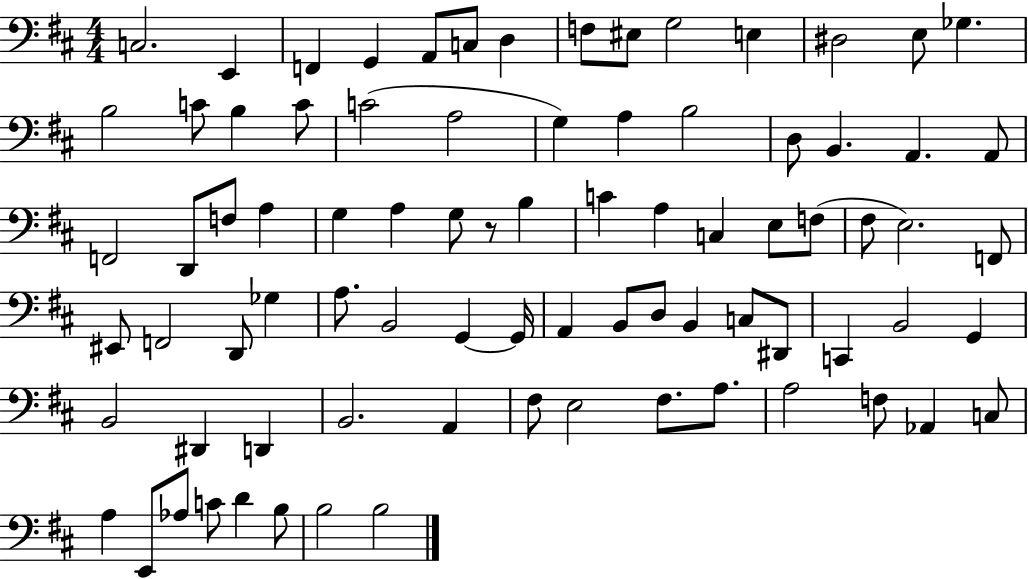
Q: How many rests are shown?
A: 1